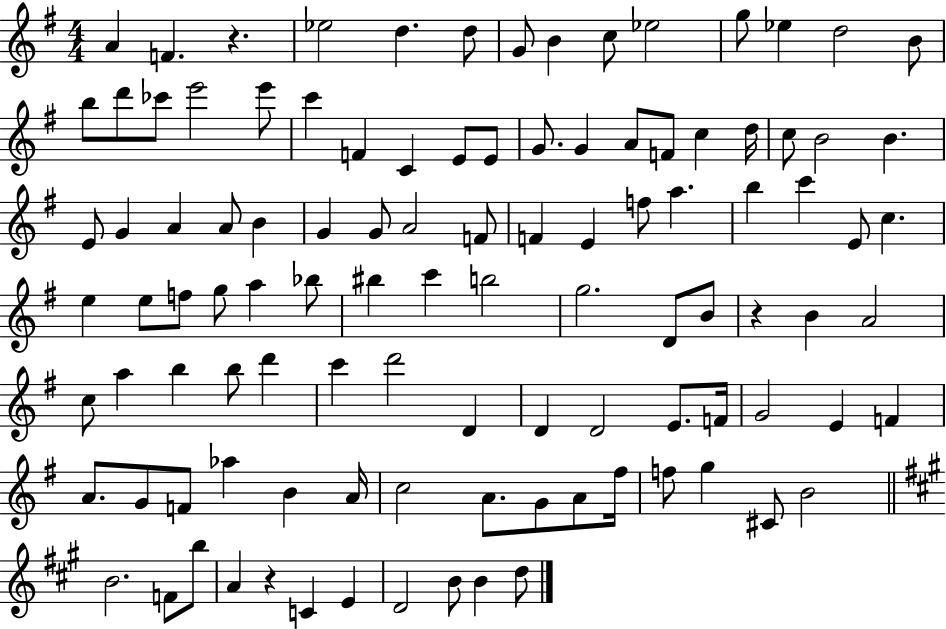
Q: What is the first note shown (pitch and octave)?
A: A4